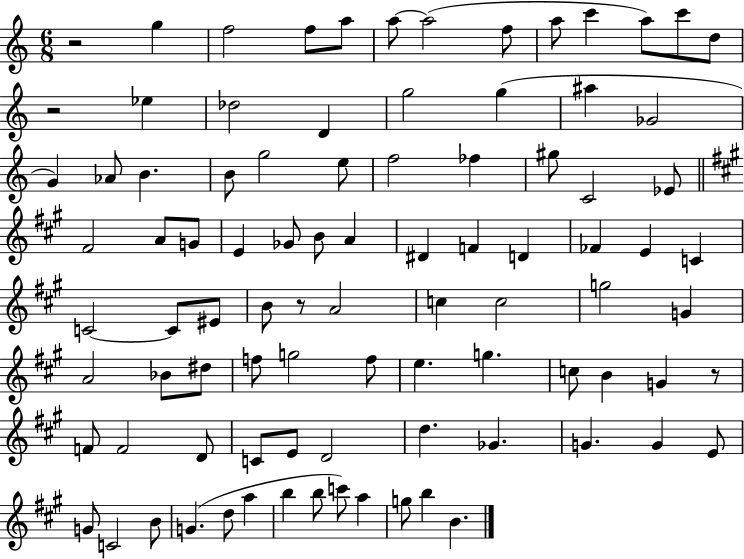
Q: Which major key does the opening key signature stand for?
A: C major